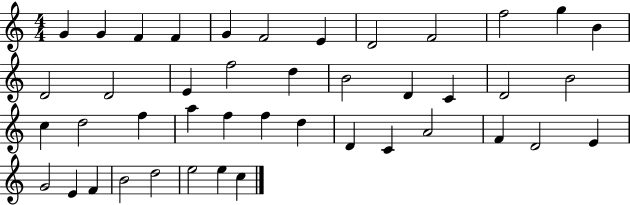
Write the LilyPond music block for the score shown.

{
  \clef treble
  \numericTimeSignature
  \time 4/4
  \key c \major
  g'4 g'4 f'4 f'4 | g'4 f'2 e'4 | d'2 f'2 | f''2 g''4 b'4 | \break d'2 d'2 | e'4 f''2 d''4 | b'2 d'4 c'4 | d'2 b'2 | \break c''4 d''2 f''4 | a''4 f''4 f''4 d''4 | d'4 c'4 a'2 | f'4 d'2 e'4 | \break g'2 e'4 f'4 | b'2 d''2 | e''2 e''4 c''4 | \bar "|."
}